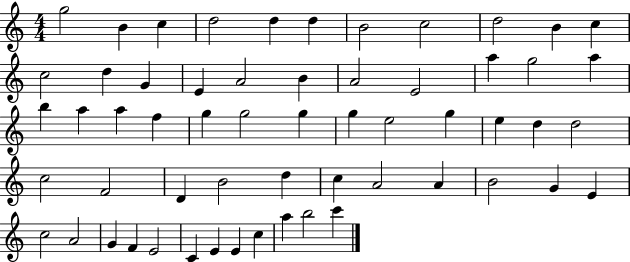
G5/h B4/q C5/q D5/h D5/q D5/q B4/h C5/h D5/h B4/q C5/q C5/h D5/q G4/q E4/q A4/h B4/q A4/h E4/h A5/q G5/h A5/q B5/q A5/q A5/q F5/q G5/q G5/h G5/q G5/q E5/h G5/q E5/q D5/q D5/h C5/h F4/h D4/q B4/h D5/q C5/q A4/h A4/q B4/h G4/q E4/q C5/h A4/h G4/q F4/q E4/h C4/q E4/q E4/q C5/q A5/q B5/h C6/q